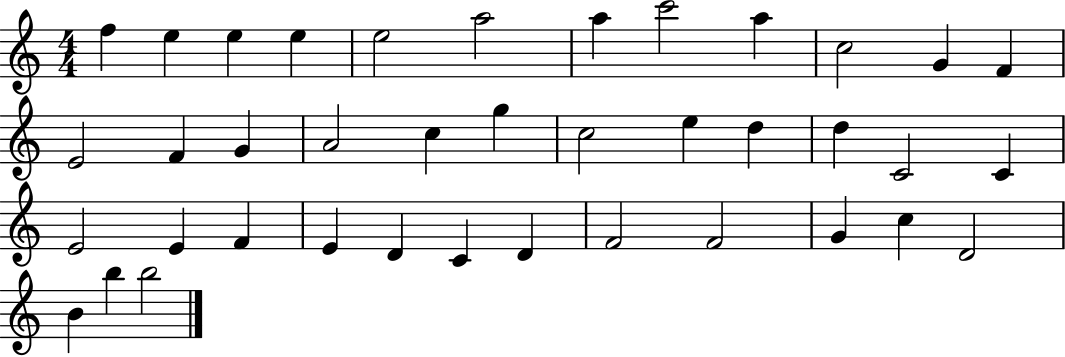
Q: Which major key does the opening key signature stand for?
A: C major